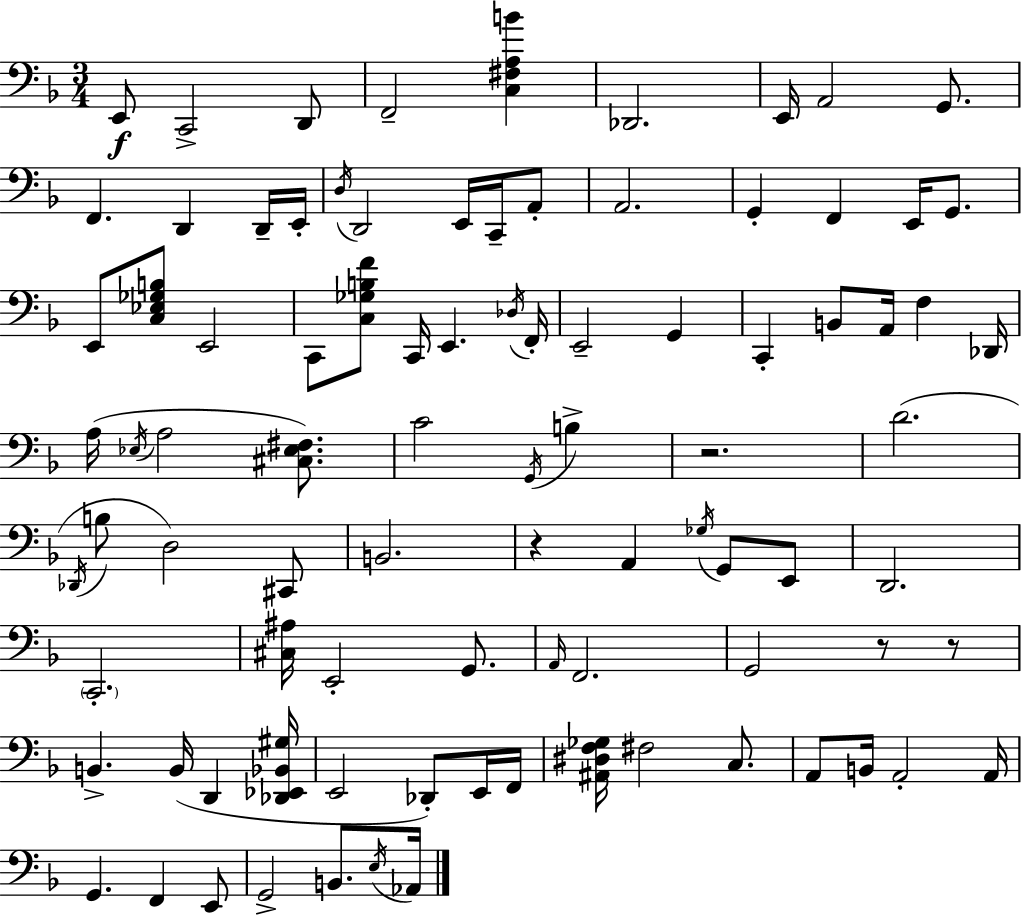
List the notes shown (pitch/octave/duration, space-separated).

E2/e C2/h D2/e F2/h [C3,F#3,A3,B4]/q Db2/h. E2/s A2/h G2/e. F2/q. D2/q D2/s E2/s {D3/s} D2/h E2/s C2/s A2/e A2/h. G2/q F2/q E2/s G2/e. E2/e [C3,Eb3,Gb3,B3]/e E2/h C2/e [C3,Gb3,B3,F4]/e C2/s E2/q. {Db3/s} F2/s E2/h G2/q C2/q B2/e A2/s F3/q Db2/s A3/s {Eb3/s} A3/h [C#3,Eb3,F#3]/e. C4/h {G2/s} B3/q R/h. D4/h. {Db2/s} B3/e D3/h C#2/e B2/h. R/q A2/q {Gb3/s} G2/e E2/e D2/h. C2/h. [C#3,A#3]/s E2/h G2/e. {A2/s} F2/h. G2/h R/e R/e B2/q. B2/s D2/q [Db2,Eb2,Bb2,G#3]/s E2/h Db2/e E2/s F2/s [A#2,D#3,F3,Gb3]/s F#3/h C3/e. A2/e B2/s A2/h A2/s G2/q. F2/q E2/e G2/h B2/e. {E3/s} Ab2/s